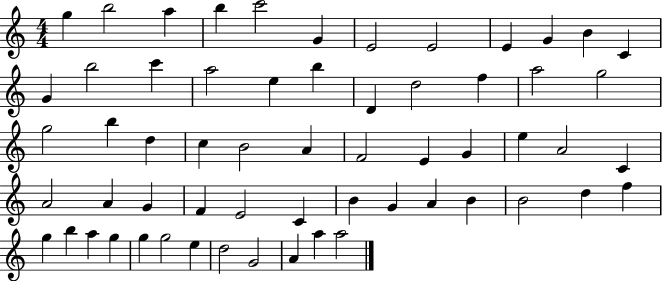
G5/q B5/h A5/q B5/q C6/h G4/q E4/h E4/h E4/q G4/q B4/q C4/q G4/q B5/h C6/q A5/h E5/q B5/q D4/q D5/h F5/q A5/h G5/h G5/h B5/q D5/q C5/q B4/h A4/q F4/h E4/q G4/q E5/q A4/h C4/q A4/h A4/q G4/q F4/q E4/h C4/q B4/q G4/q A4/q B4/q B4/h D5/q F5/q G5/q B5/q A5/q G5/q G5/q G5/h E5/q D5/h G4/h A4/q A5/q A5/h